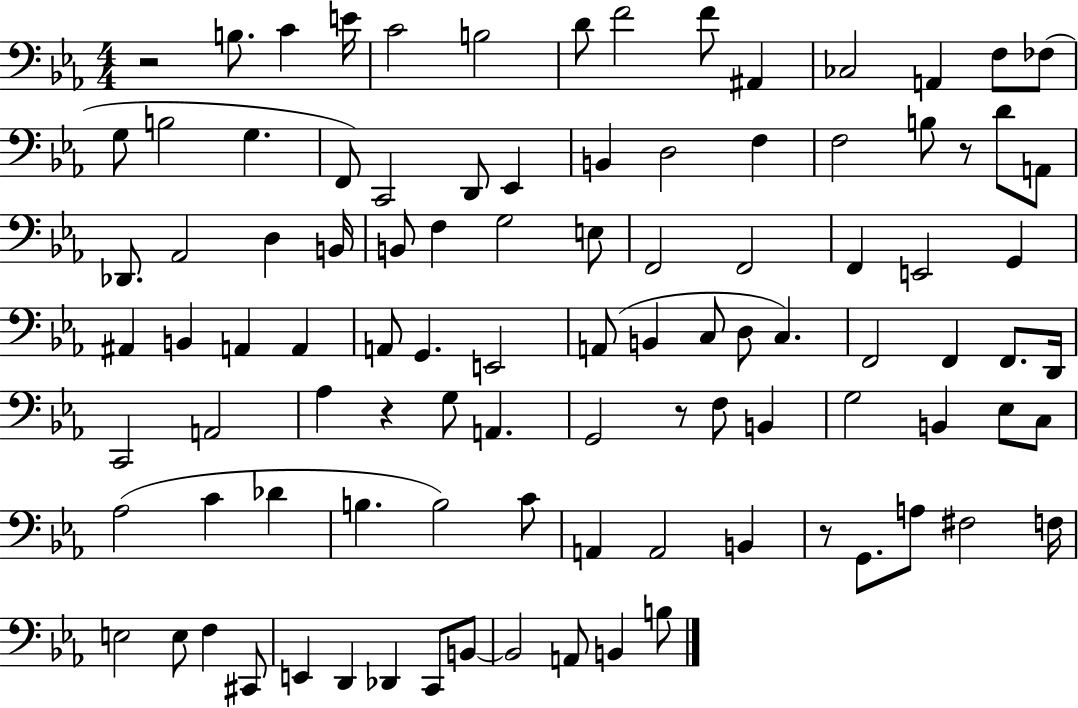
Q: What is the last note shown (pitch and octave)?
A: B3